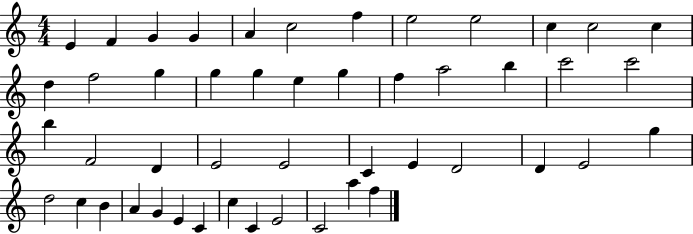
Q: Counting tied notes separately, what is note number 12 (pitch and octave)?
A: C5